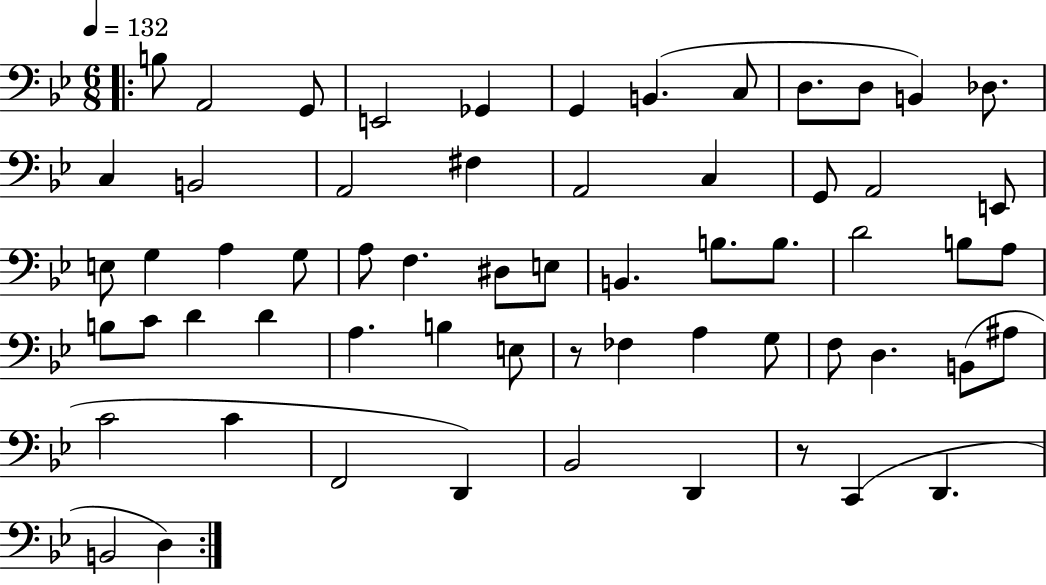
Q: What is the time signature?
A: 6/8